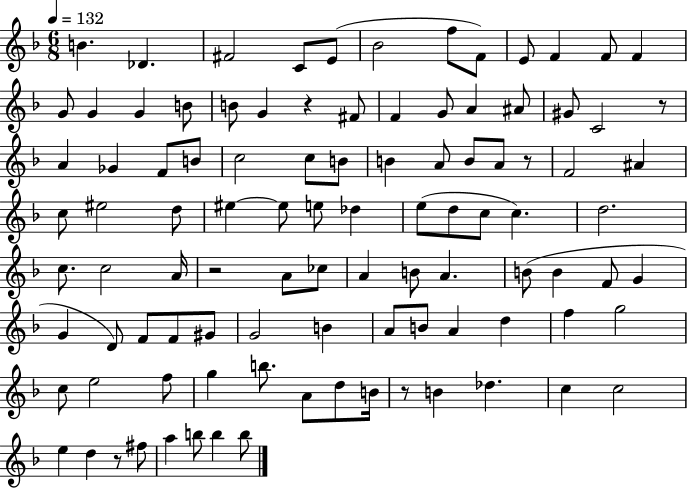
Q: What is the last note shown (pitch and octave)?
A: B5